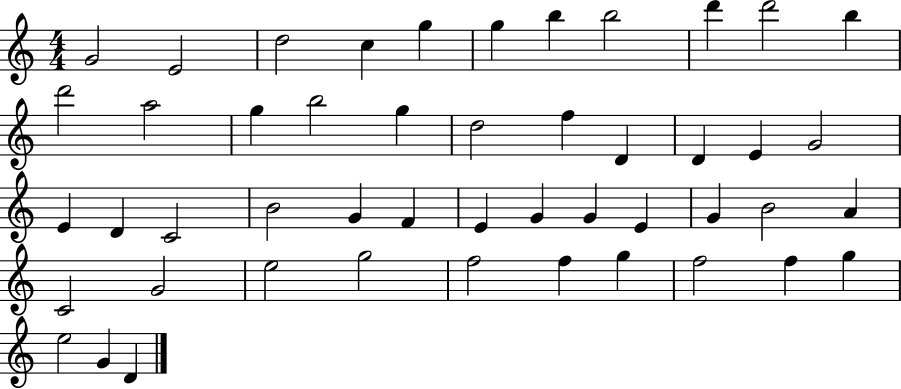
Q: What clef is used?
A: treble